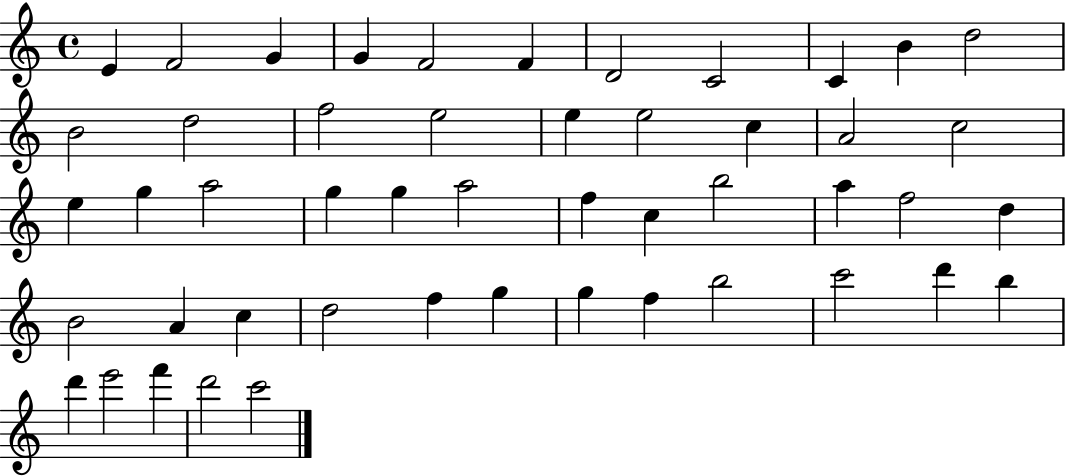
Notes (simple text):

E4/q F4/h G4/q G4/q F4/h F4/q D4/h C4/h C4/q B4/q D5/h B4/h D5/h F5/h E5/h E5/q E5/h C5/q A4/h C5/h E5/q G5/q A5/h G5/q G5/q A5/h F5/q C5/q B5/h A5/q F5/h D5/q B4/h A4/q C5/q D5/h F5/q G5/q G5/q F5/q B5/h C6/h D6/q B5/q D6/q E6/h F6/q D6/h C6/h